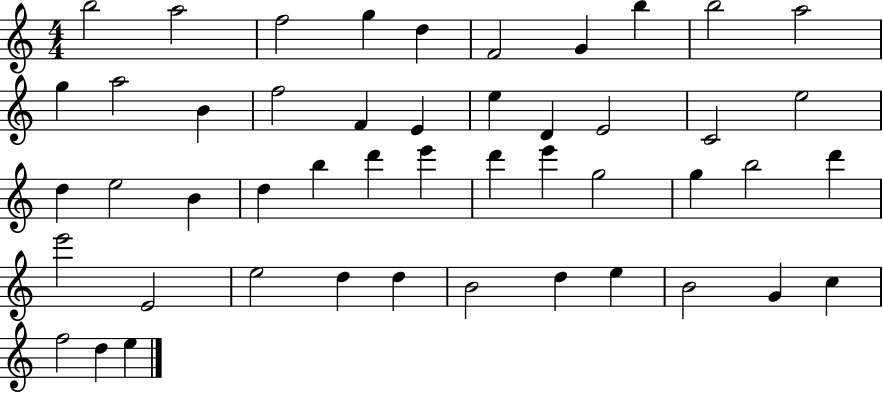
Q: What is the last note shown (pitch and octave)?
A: E5